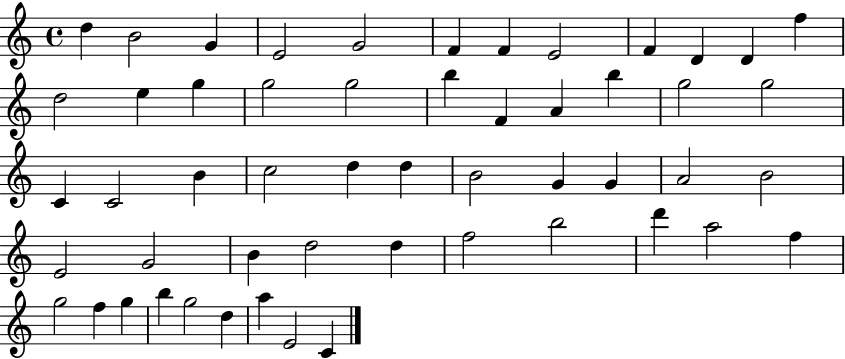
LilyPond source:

{
  \clef treble
  \time 4/4
  \defaultTimeSignature
  \key c \major
  d''4 b'2 g'4 | e'2 g'2 | f'4 f'4 e'2 | f'4 d'4 d'4 f''4 | \break d''2 e''4 g''4 | g''2 g''2 | b''4 f'4 a'4 b''4 | g''2 g''2 | \break c'4 c'2 b'4 | c''2 d''4 d''4 | b'2 g'4 g'4 | a'2 b'2 | \break e'2 g'2 | b'4 d''2 d''4 | f''2 b''2 | d'''4 a''2 f''4 | \break g''2 f''4 g''4 | b''4 g''2 d''4 | a''4 e'2 c'4 | \bar "|."
}